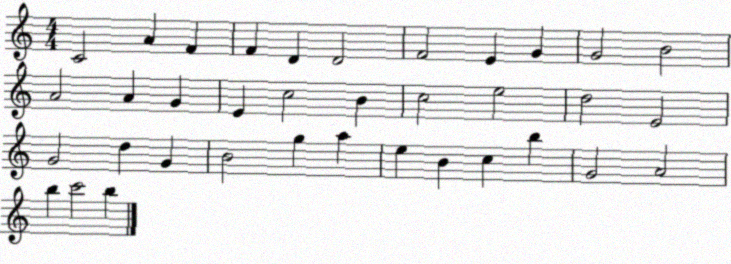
X:1
T:
M:4/4
L:1/8
K:C
C4 A2 F2 | F2 D2 D4 | F4 E2 G2 | G4 B4 |
A4 A2 G2 | E2 c4 B2 | c4 e4 | d4 E4 |
G4 d2 G2 | B4 g2 a2 | e2 B2 c2 b2 | G4 A4 |
b2 c'4 b2 |]